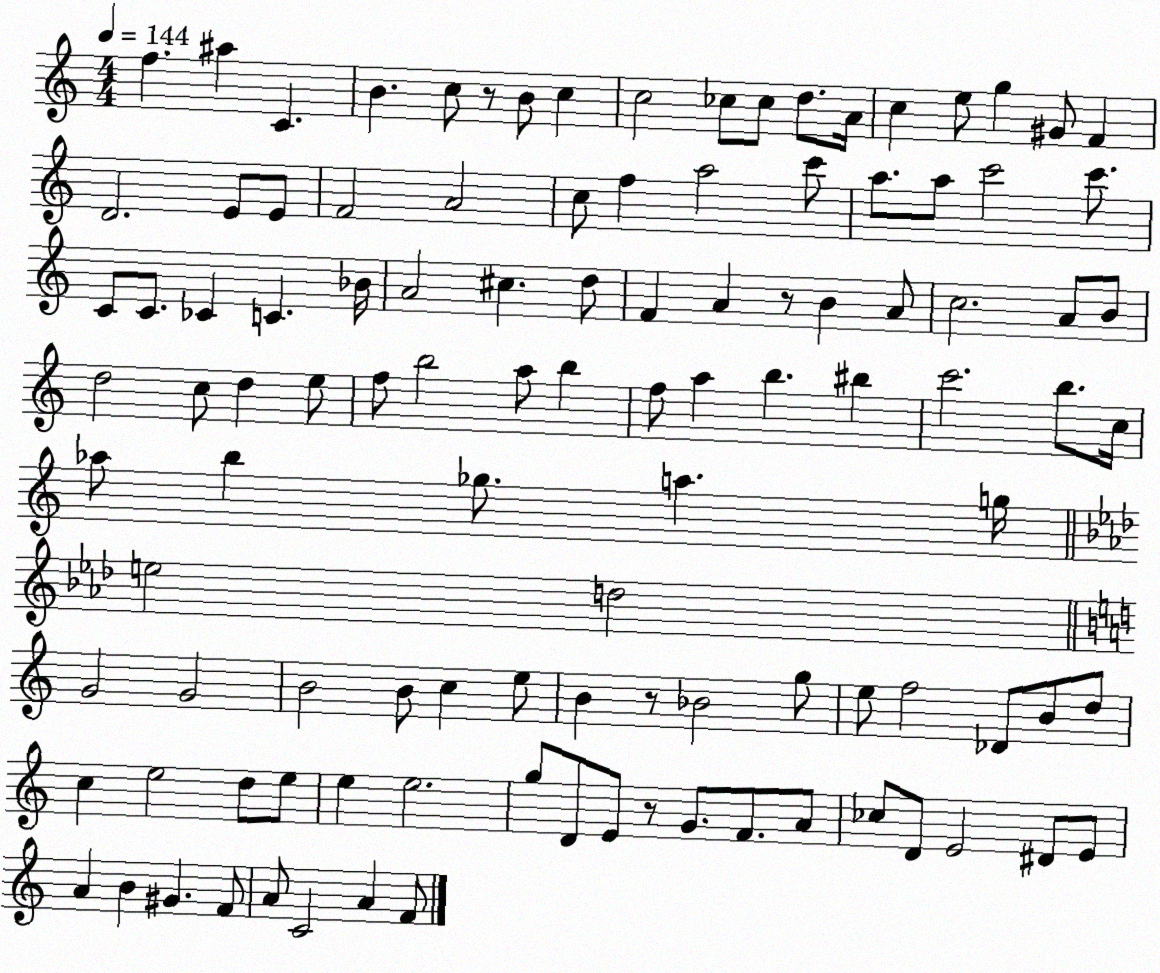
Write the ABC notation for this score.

X:1
T:
M:4/4
L:1/8
Q:1/4=144
K:C
f3 ^a2 C3 | B3 c z B c2 | c4 _c _c d3/2 A/2 | c2 e g2 ^G F2 |
D6 E E | F4 A4 | c f2 a4 c' | a3/2 a c'4 c'3/2 |
C C3/2 _C2 =C3 _B/2 | A4 ^c3 d | F2 A2 z B2 A | c6 A B |
d4 c d2 e | f b4 a b2 | f a2 b3 ^b2 | c'6 b3/2 c/2 |
_a b2 _g3/2 =a3 =g/2 ||
K:Ab
=e4 =d4 ||
K:C
G4 G4 | B4 B c2 e | B2 z _B4 g | e f4 _D B =d |
c2 e4 d e | e2 e6 | g D E z G3/2 F3/2 A | _c D E4 ^D E |
A2 B2 ^G3 F | A C4 A2 F |]